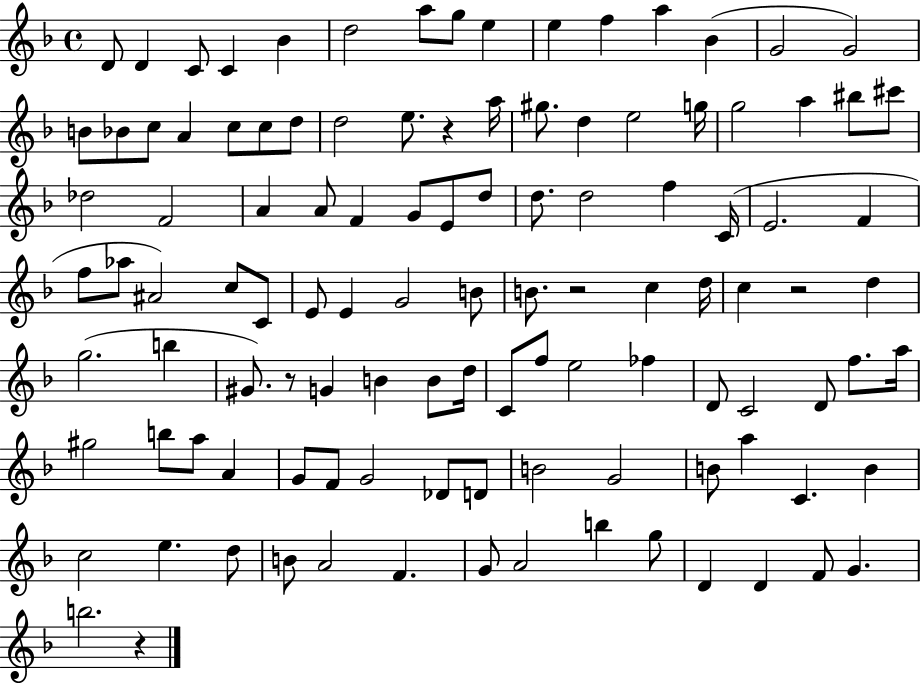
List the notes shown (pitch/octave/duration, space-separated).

D4/e D4/q C4/e C4/q Bb4/q D5/h A5/e G5/e E5/q E5/q F5/q A5/q Bb4/q G4/h G4/h B4/e Bb4/e C5/e A4/q C5/e C5/e D5/e D5/h E5/e. R/q A5/s G#5/e. D5/q E5/h G5/s G5/h A5/q B#5/e C#6/e Db5/h F4/h A4/q A4/e F4/q G4/e E4/e D5/e D5/e. D5/h F5/q C4/s E4/h. F4/q F5/e Ab5/e A#4/h C5/e C4/e E4/e E4/q G4/h B4/e B4/e. R/h C5/q D5/s C5/q R/h D5/q G5/h. B5/q G#4/e. R/e G4/q B4/q B4/e D5/s C4/e F5/e E5/h Fb5/q D4/e C4/h D4/e F5/e. A5/s G#5/h B5/e A5/e A4/q G4/e F4/e G4/h Db4/e D4/e B4/h G4/h B4/e A5/q C4/q. B4/q C5/h E5/q. D5/e B4/e A4/h F4/q. G4/e A4/h B5/q G5/e D4/q D4/q F4/e G4/q. B5/h. R/q